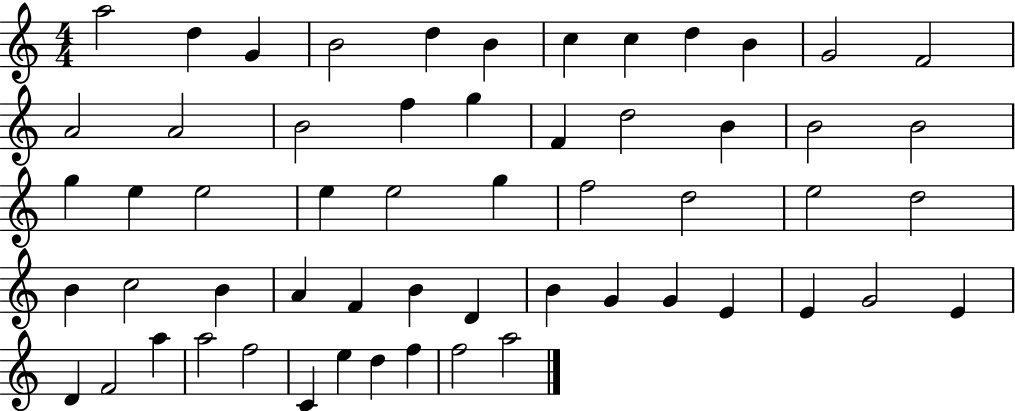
X:1
T:
M:4/4
L:1/8
K:C
a4 d2 G2 | B4 d2 B2 | c2 c2 d2 B2 | G4 F4 |
A4 A4 | B4 f2 g2 | F2 d4 B2 | B4 B4 |
g2 e2 e4 | e2 e4 g2 | f4 d4 | e4 d4 |
B2 c4 B2 | A2 F2 B2 D2 | B2 G2 G2 E2 | E2 G4 E2 |
D2 F4 a2 | a4 f4 | C2 e2 d2 f2 | f4 a4 |]